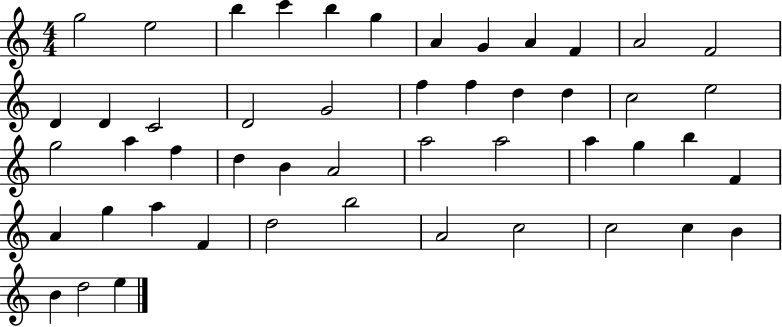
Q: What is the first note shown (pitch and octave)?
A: G5